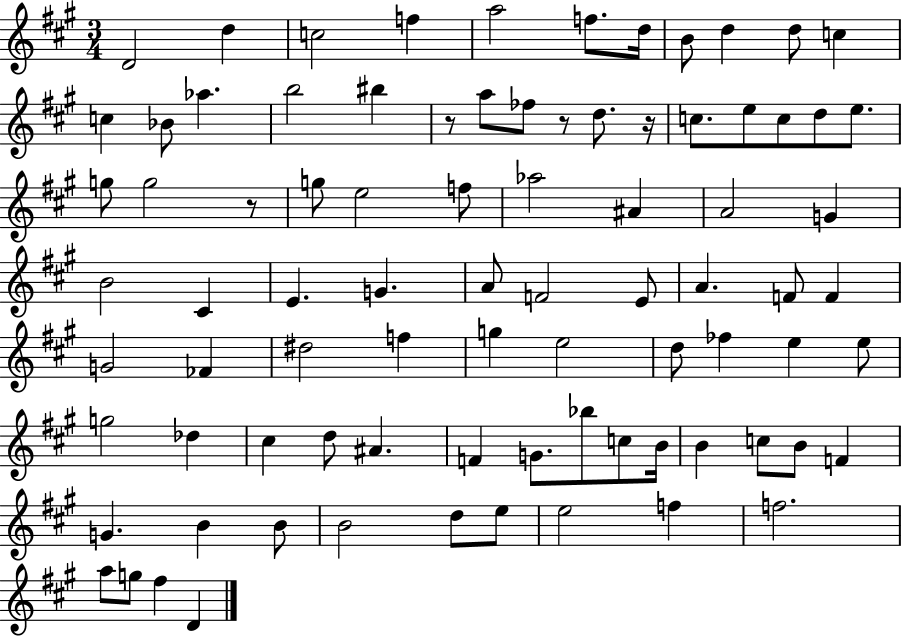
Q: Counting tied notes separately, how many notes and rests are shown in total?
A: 84